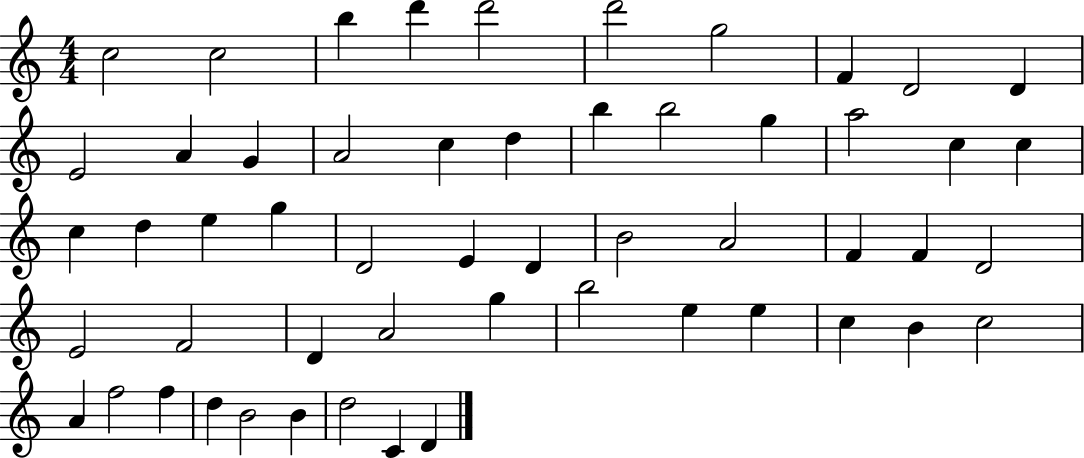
{
  \clef treble
  \numericTimeSignature
  \time 4/4
  \key c \major
  c''2 c''2 | b''4 d'''4 d'''2 | d'''2 g''2 | f'4 d'2 d'4 | \break e'2 a'4 g'4 | a'2 c''4 d''4 | b''4 b''2 g''4 | a''2 c''4 c''4 | \break c''4 d''4 e''4 g''4 | d'2 e'4 d'4 | b'2 a'2 | f'4 f'4 d'2 | \break e'2 f'2 | d'4 a'2 g''4 | b''2 e''4 e''4 | c''4 b'4 c''2 | \break a'4 f''2 f''4 | d''4 b'2 b'4 | d''2 c'4 d'4 | \bar "|."
}